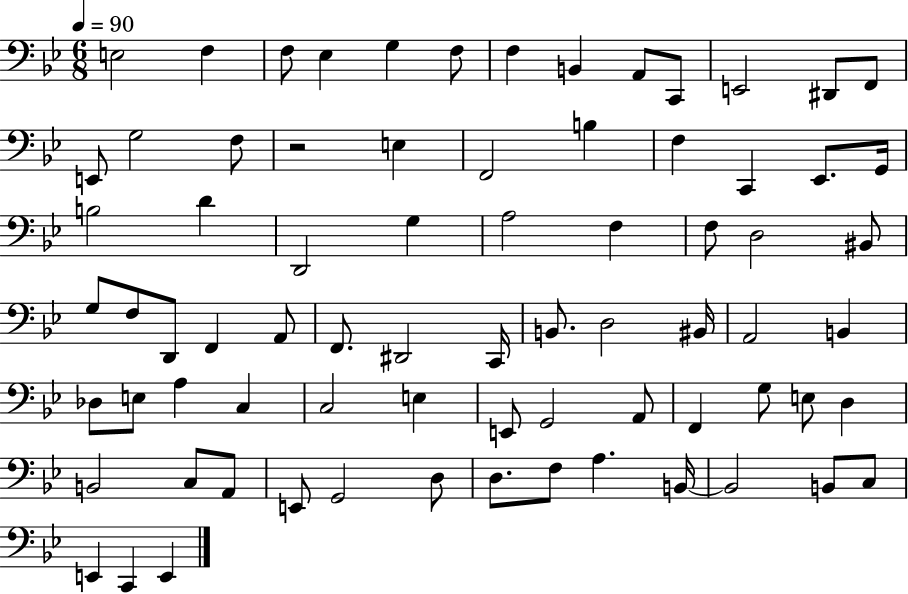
X:1
T:
M:6/8
L:1/8
Q:1/4=90
K:Bb clef=bass
=E,4 F,2 | F, E,2 G,2 F, | F,2 =B,,2 A,, C,, | =E,,4 ^D,, F,, |
=E,, G,4 F, | z4 =E,2 | F,,4 =B,2 | F,2 C,,2 E,,3/2 G,,/2 |
=B,4 D2 | D,,4 G,2 | A,4 F,2 | F, D,4 ^B,, |
G, F, D,, F,,2 A,, | F,,3/2 ^D,,4 C,,/2 | =B,,3/2 D,4 ^B,,/2 | A,,4 =B,,2 |
_D, =E, A,2 C,2 | C,4 =E,2 | =E,, G,,4 A,, | F,,2 G, =E, D,2 |
=B,,4 C, A,, | =E,, G,,4 D, | D,3/2 F, A,3 =B,,/2- | =B,,4 =B,, C, |
=E,,2 C,,2 =E,,2 |]